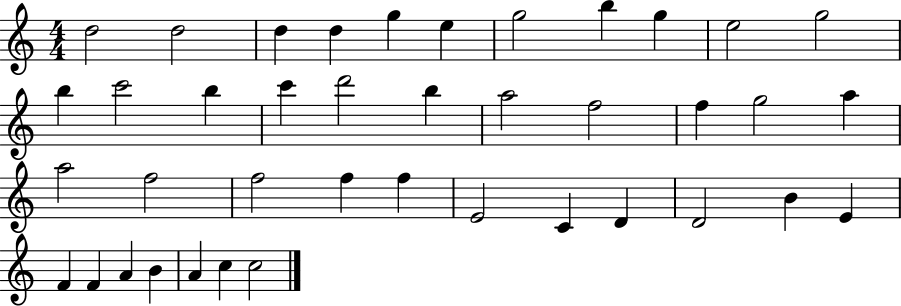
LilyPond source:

{
  \clef treble
  \numericTimeSignature
  \time 4/4
  \key c \major
  d''2 d''2 | d''4 d''4 g''4 e''4 | g''2 b''4 g''4 | e''2 g''2 | \break b''4 c'''2 b''4 | c'''4 d'''2 b''4 | a''2 f''2 | f''4 g''2 a''4 | \break a''2 f''2 | f''2 f''4 f''4 | e'2 c'4 d'4 | d'2 b'4 e'4 | \break f'4 f'4 a'4 b'4 | a'4 c''4 c''2 | \bar "|."
}